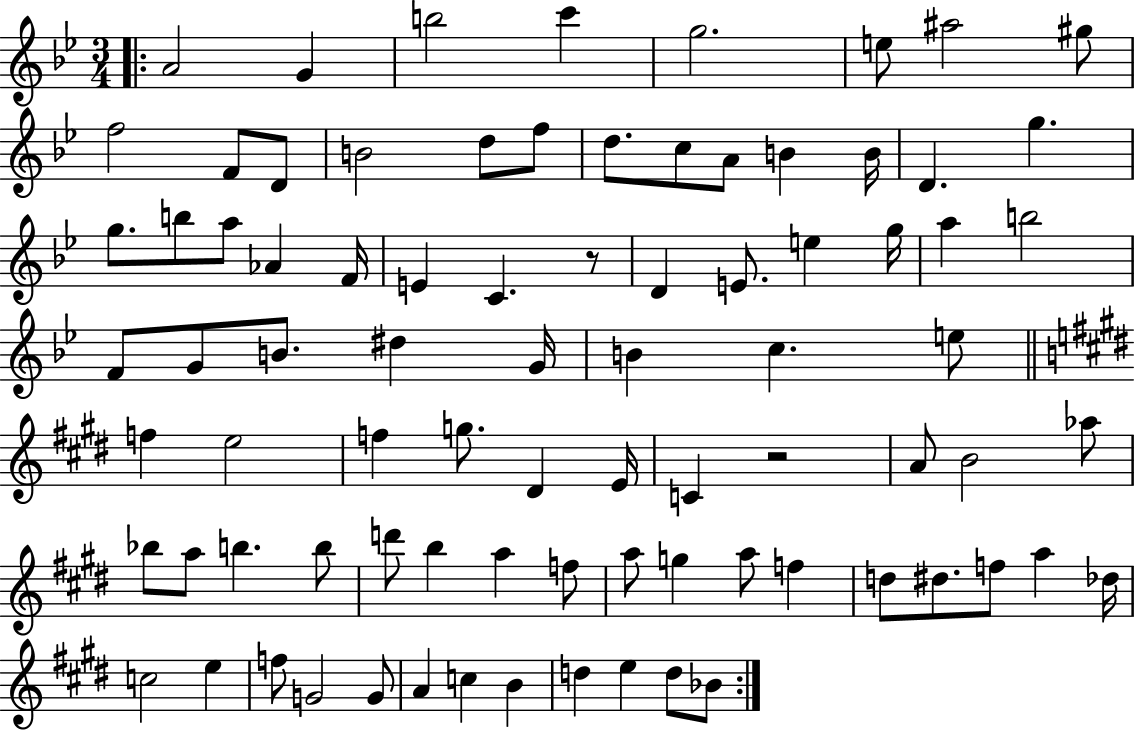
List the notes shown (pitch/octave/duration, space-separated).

A4/h G4/q B5/h C6/q G5/h. E5/e A#5/h G#5/e F5/h F4/e D4/e B4/h D5/e F5/e D5/e. C5/e A4/e B4/q B4/s D4/q. G5/q. G5/e. B5/e A5/e Ab4/q F4/s E4/q C4/q. R/e D4/q E4/e. E5/q G5/s A5/q B5/h F4/e G4/e B4/e. D#5/q G4/s B4/q C5/q. E5/e F5/q E5/h F5/q G5/e. D#4/q E4/s C4/q R/h A4/e B4/h Ab5/e Bb5/e A5/e B5/q. B5/e D6/e B5/q A5/q F5/e A5/e G5/q A5/e F5/q D5/e D#5/e. F5/e A5/q Db5/s C5/h E5/q F5/e G4/h G4/e A4/q C5/q B4/q D5/q E5/q D5/e Bb4/e